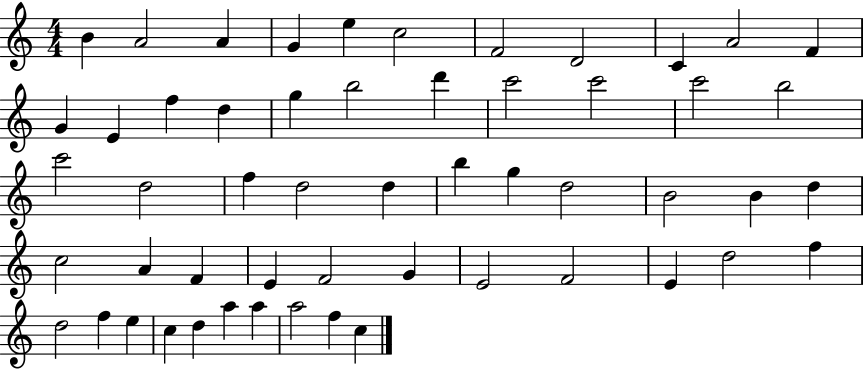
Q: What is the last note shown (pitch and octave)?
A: C5